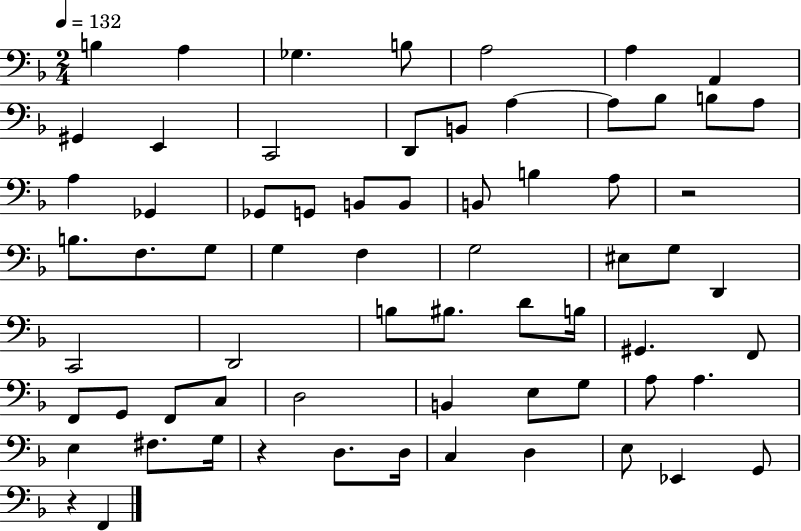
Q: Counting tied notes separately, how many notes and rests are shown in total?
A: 67